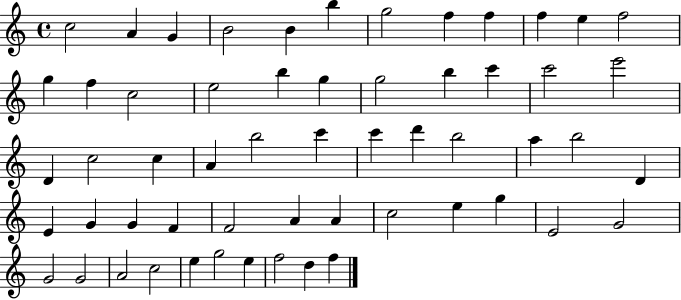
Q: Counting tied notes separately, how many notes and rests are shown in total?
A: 57